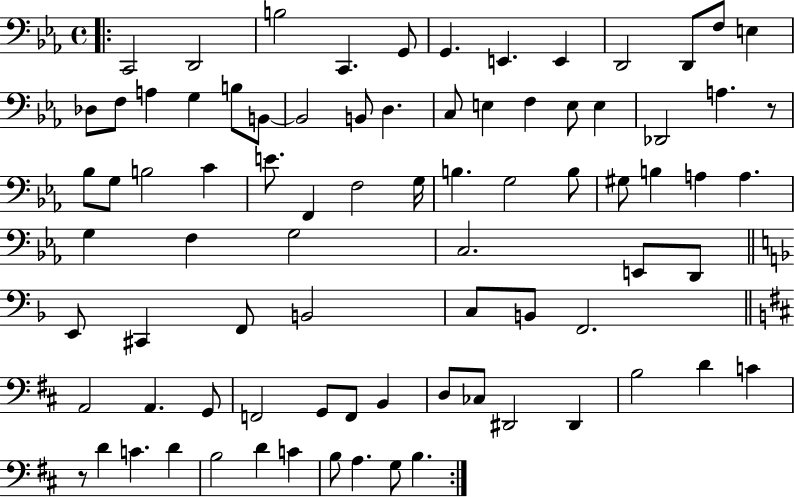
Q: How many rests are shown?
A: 2